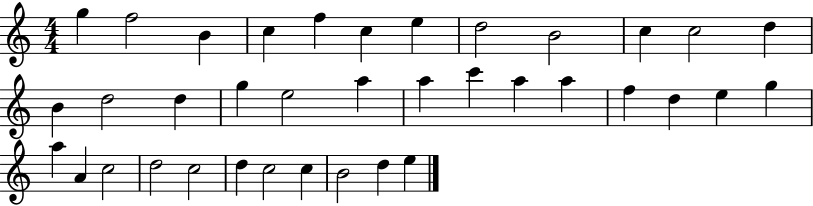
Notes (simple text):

G5/q F5/h B4/q C5/q F5/q C5/q E5/q D5/h B4/h C5/q C5/h D5/q B4/q D5/h D5/q G5/q E5/h A5/q A5/q C6/q A5/q A5/q F5/q D5/q E5/q G5/q A5/q A4/q C5/h D5/h C5/h D5/q C5/h C5/q B4/h D5/q E5/q